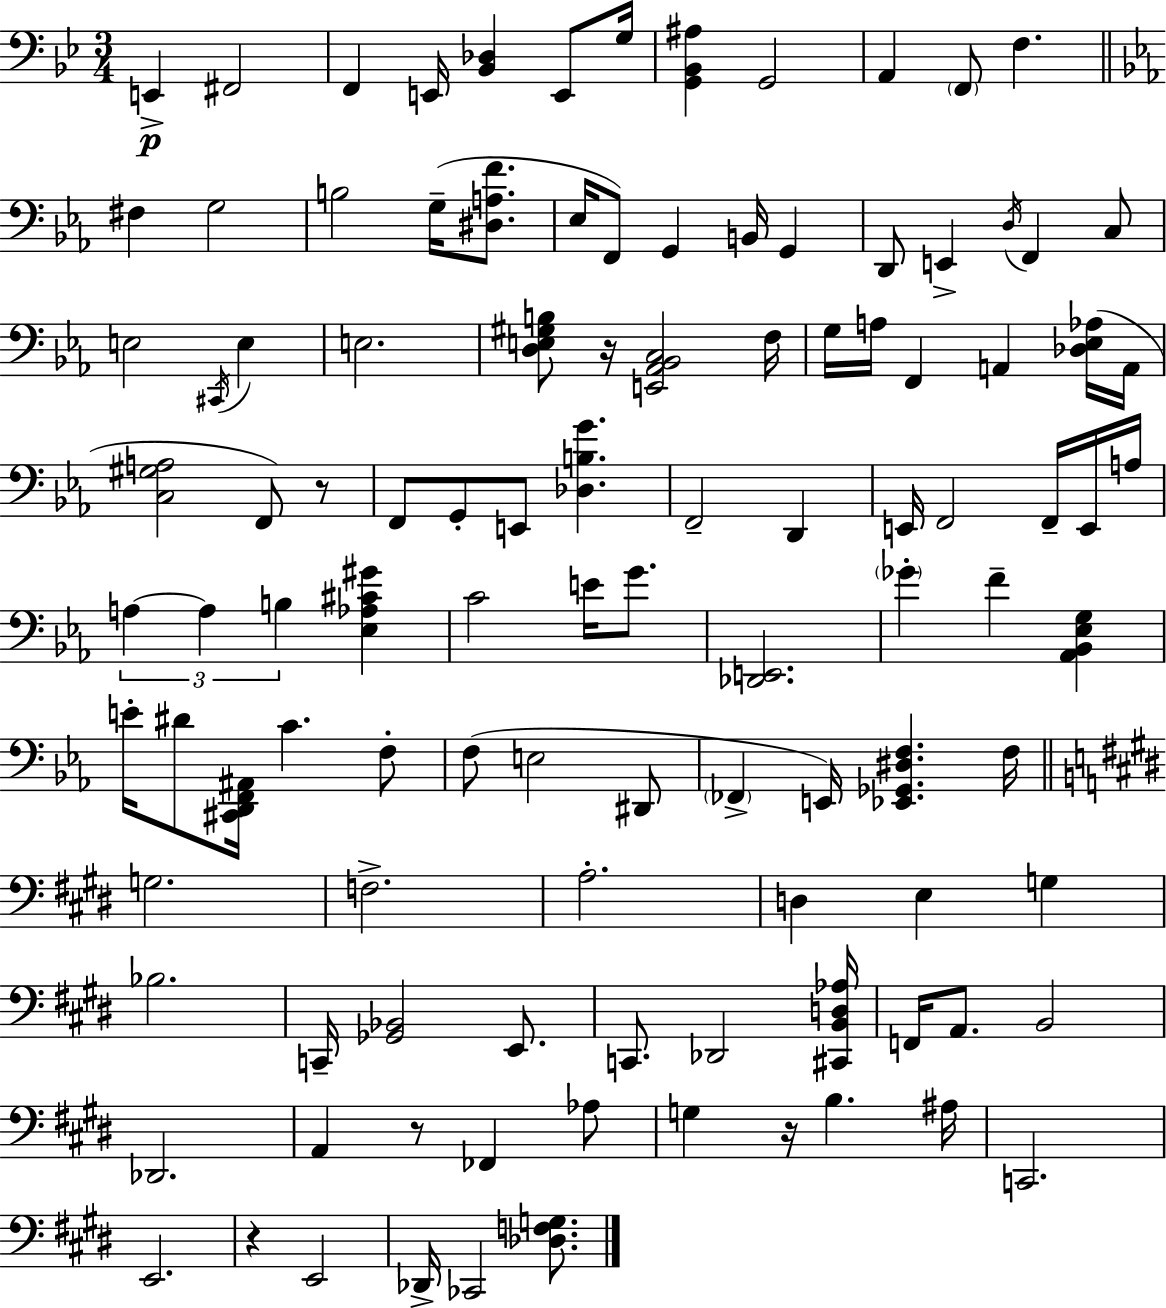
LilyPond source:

{
  \clef bass
  \numericTimeSignature
  \time 3/4
  \key bes \major
  e,4->\p fis,2 | f,4 e,16 <bes, des>4 e,8 g16 | <g, bes, ais>4 g,2 | a,4 \parenthesize f,8 f4. | \break \bar "||" \break \key ees \major fis4 g2 | b2 g16--( <dis a f'>8. | ees16 f,8) g,4 b,16 g,4 | d,8 e,4-> \acciaccatura { d16 } f,4 c8 | \break e2 \acciaccatura { cis,16 } e4 | e2. | <d e gis b>8 r16 <e, aes, bes, c>2 f16 | g16 a16 f,4 a,4 <des ees aes>16( a,16 | \break <c gis a>2 f,8) r8 | f,8 g,8-. e,8 <des b g'>4. | f,2-- d,4 | e,16 f,2 f,16-- e,16 a16 | \break \tuplet 3/2 { a4~ a4 b4 } <ees aes cis' gis'>4 | c'2 e'16 g'8. | <des, e,>2. | \parenthesize ges'4-. f'4-- <aes, bes, ees g>4 | \break e'16-. dis'8 <cis, d, f, ais,>16 c'4. f8-. | f8( e2 dis,8 | \parenthesize fes,4-> e,16) <ees, ges, dis f>4. f16 | \bar "||" \break \key e \major g2. | f2.-> | a2.-. | d4 e4 g4 | \break bes2. | c,16-- <ges, bes,>2 e,8. | c,8. des,2 <cis, b, d aes>16 | f,16 a,8. b,2 | \break des,2. | a,4 r8 fes,4 aes8 | g4 r16 b4. ais16 | c,2. | \break e,2. | r4 e,2 | des,16-> ces,2 <des f g>8. | \bar "|."
}